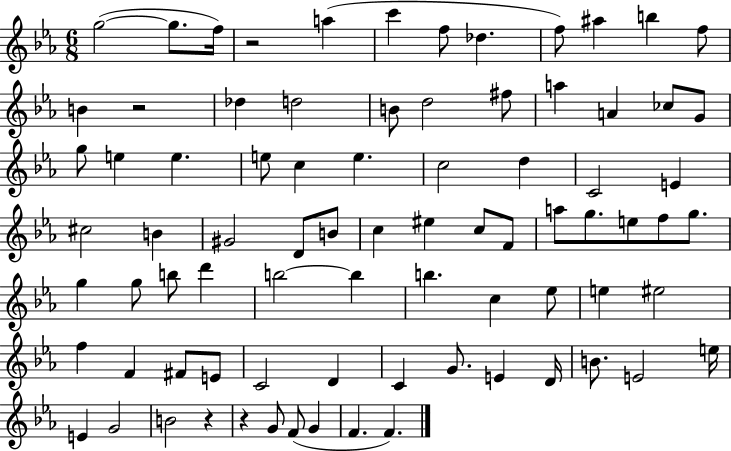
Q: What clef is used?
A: treble